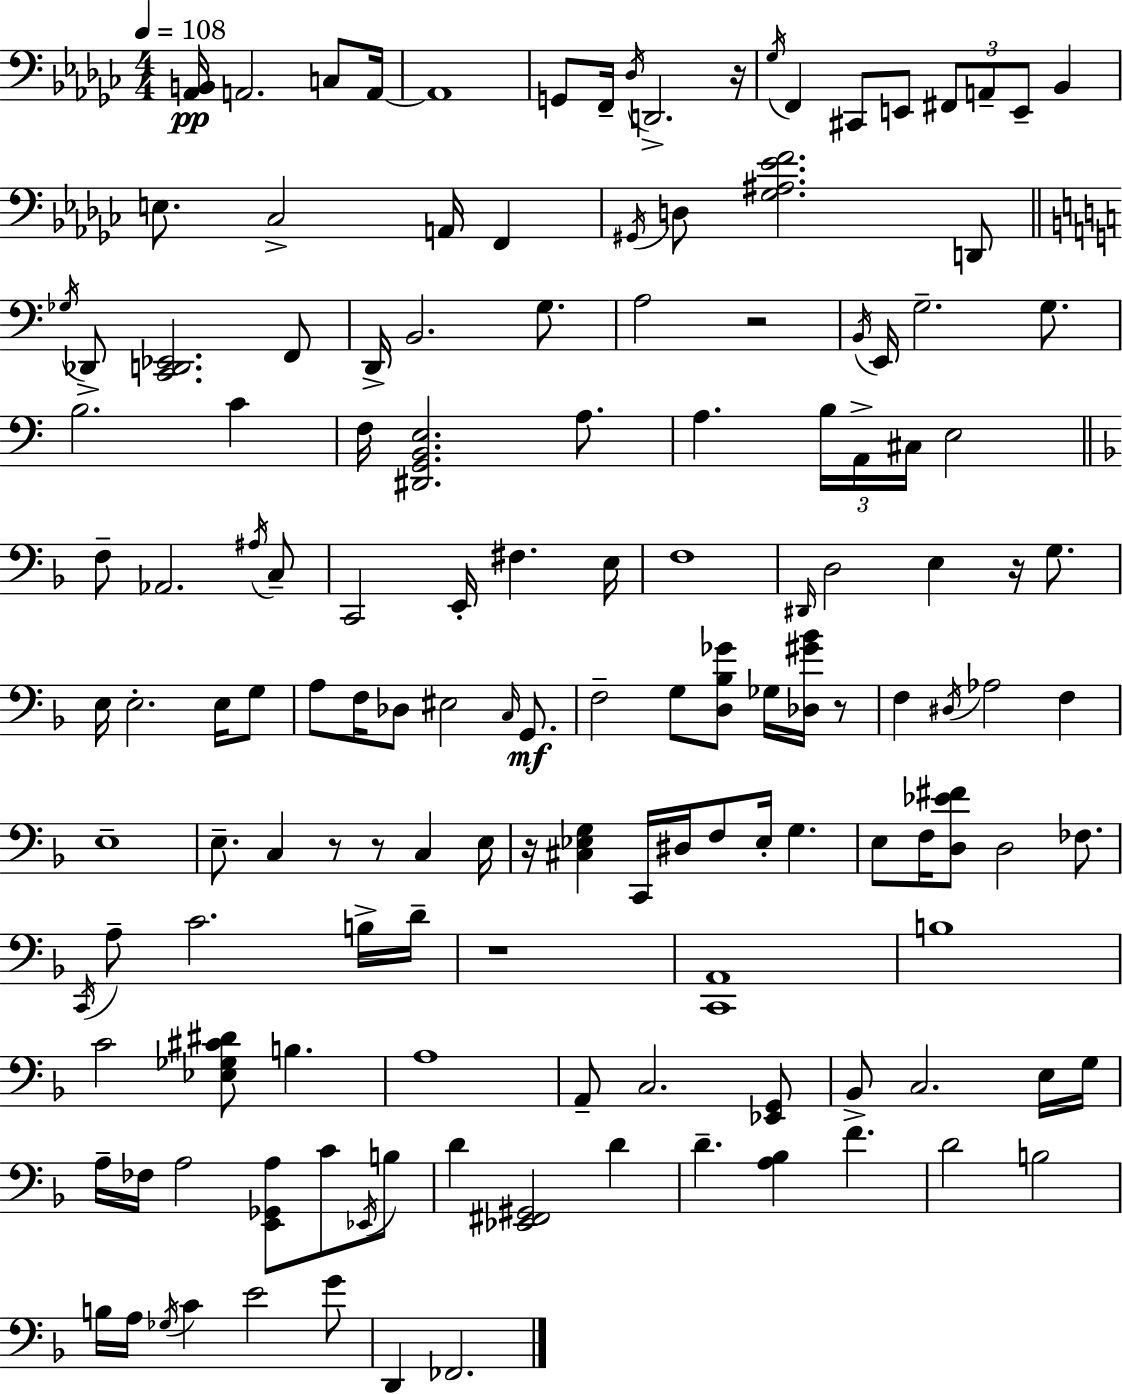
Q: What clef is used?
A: bass